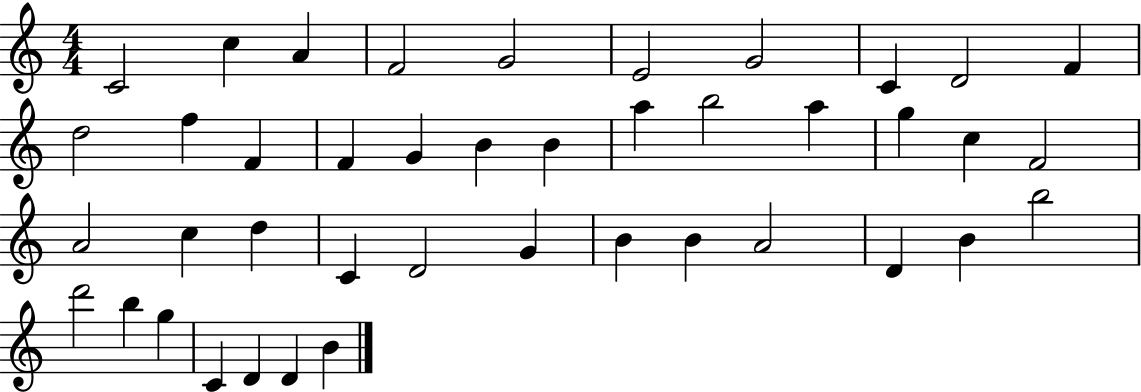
C4/h C5/q A4/q F4/h G4/h E4/h G4/h C4/q D4/h F4/q D5/h F5/q F4/q F4/q G4/q B4/q B4/q A5/q B5/h A5/q G5/q C5/q F4/h A4/h C5/q D5/q C4/q D4/h G4/q B4/q B4/q A4/h D4/q B4/q B5/h D6/h B5/q G5/q C4/q D4/q D4/q B4/q